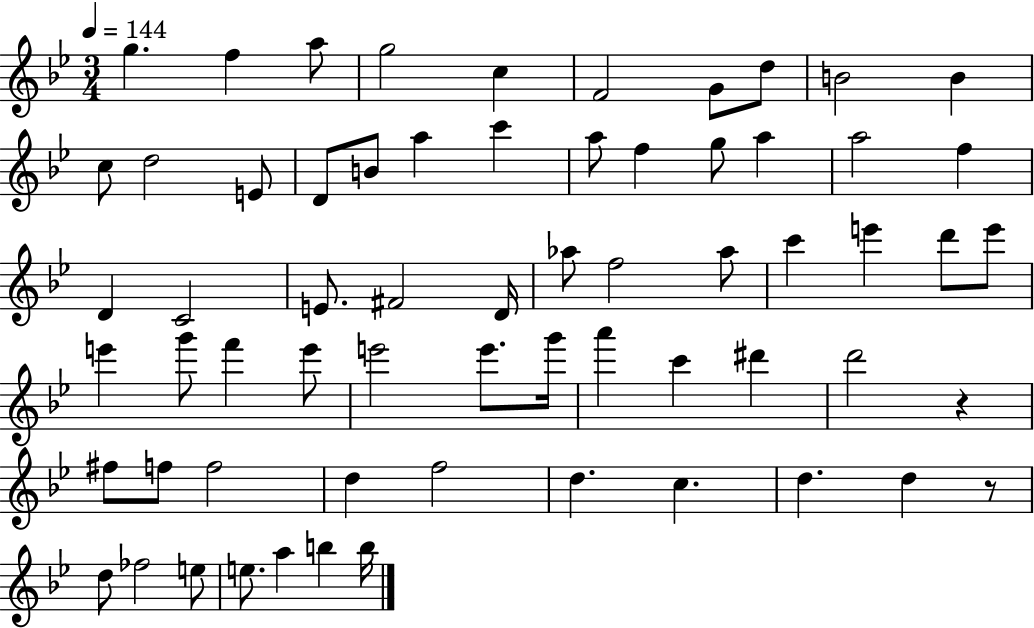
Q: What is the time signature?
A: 3/4